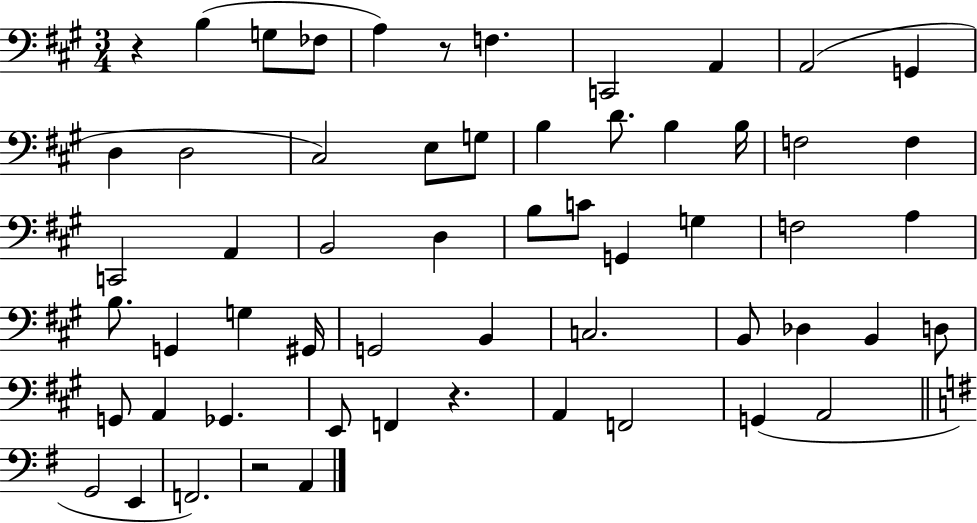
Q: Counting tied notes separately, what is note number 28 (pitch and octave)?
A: G3